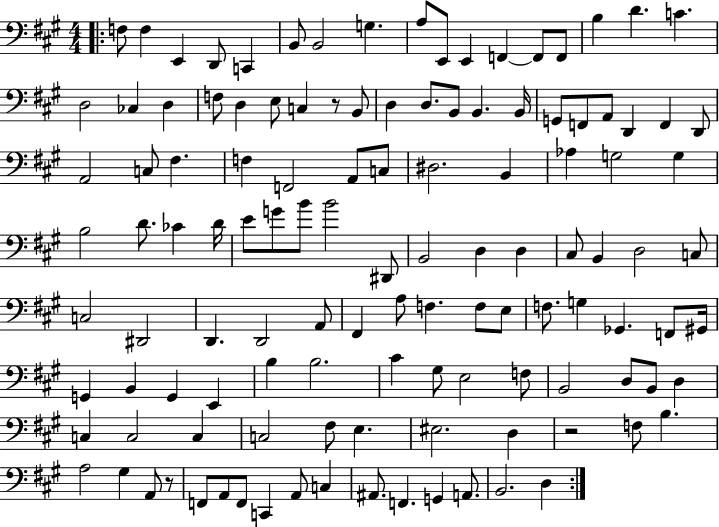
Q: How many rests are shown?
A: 3